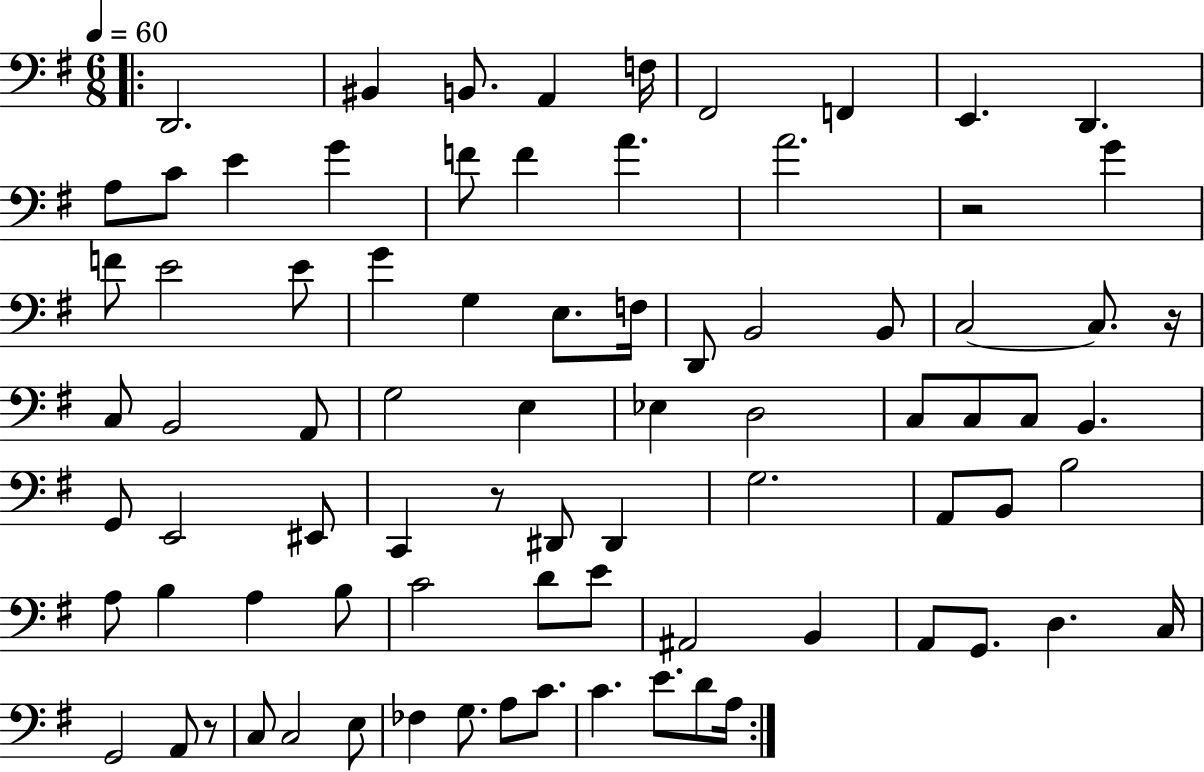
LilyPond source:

{
  \clef bass
  \numericTimeSignature
  \time 6/8
  \key g \major
  \tempo 4 = 60
  \repeat volta 2 { \bar ".|:" d,2. | bis,4 b,8. a,4 f16 | fis,2 f,4 | e,4. d,4. | \break a8 c'8 e'4 g'4 | f'8 f'4 a'4. | a'2. | r2 g'4 | \break f'8 e'2 e'8 | g'4 g4 e8. f16 | d,8 b,2 b,8 | c2~ c8. r16 | \break c8 b,2 a,8 | g2 e4 | ees4 d2 | c8 c8 c8 b,4. | \break g,8 e,2 eis,8 | c,4 r8 dis,8 dis,4 | g2. | a,8 b,8 b2 | \break a8 b4 a4 b8 | c'2 d'8 e'8 | ais,2 b,4 | a,8 g,8. d4. c16 | \break g,2 a,8 r8 | c8 c2 e8 | fes4 g8. a8 c'8. | c'4. e'8. d'8 a16 | \break }
}